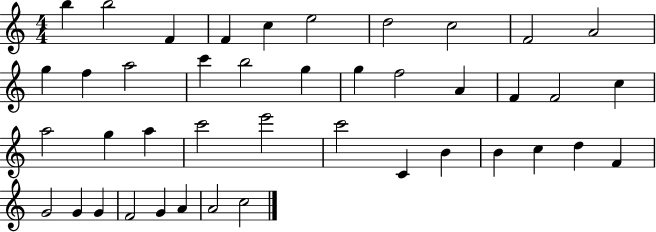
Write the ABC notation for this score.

X:1
T:
M:4/4
L:1/8
K:C
b2 b4 F2 | F2 c2 e4 | d4 c4 | F4 A4 |
g2 f2 a4 | c'2 b4 g2 | g2 f4 A2 | F2 F4 c2 |
a4 g2 a2 | c'4 e'4 | c'4 C2 B2 | B2 c2 d2 F2 |
G4 G2 G2 | F4 G2 A2 | A4 c4 |]